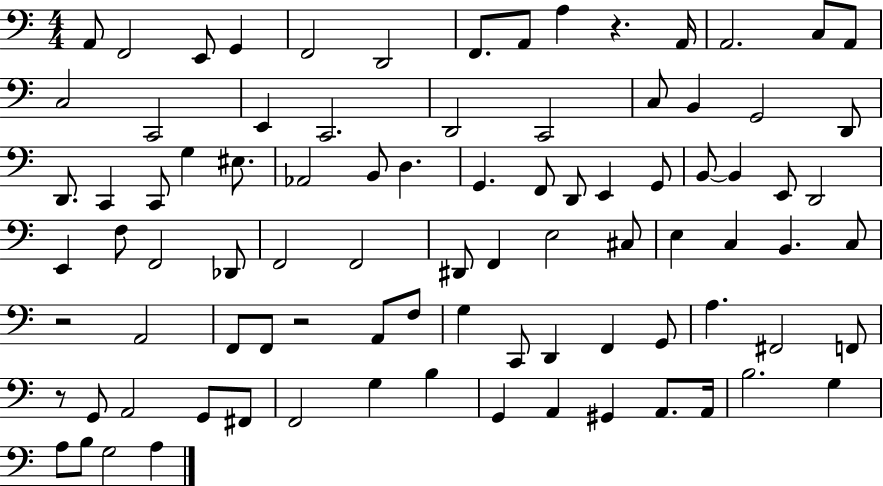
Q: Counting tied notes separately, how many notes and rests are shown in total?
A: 89